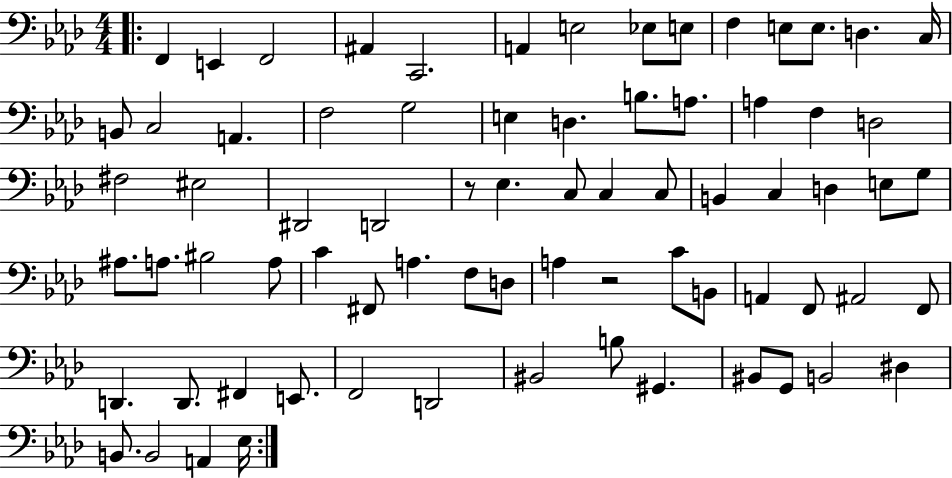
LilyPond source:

{
  \clef bass
  \numericTimeSignature
  \time 4/4
  \key aes \major
  \repeat volta 2 { \bar ".|:" f,4 e,4 f,2 | ais,4 c,2. | a,4 e2 ees8 e8 | f4 e8 e8. d4. c16 | \break b,8 c2 a,4. | f2 g2 | e4 d4. b8. a8. | a4 f4 d2 | \break fis2 eis2 | dis,2 d,2 | r8 ees4. c8 c4 c8 | b,4 c4 d4 e8 g8 | \break ais8. a8. bis2 a8 | c'4 fis,8 a4. f8 d8 | a4 r2 c'8 b,8 | a,4 f,8 ais,2 f,8 | \break d,4. d,8. fis,4 e,8. | f,2 d,2 | bis,2 b8 gis,4. | bis,8 g,8 b,2 dis4 | \break b,8. b,2 a,4 ees16 | }
}